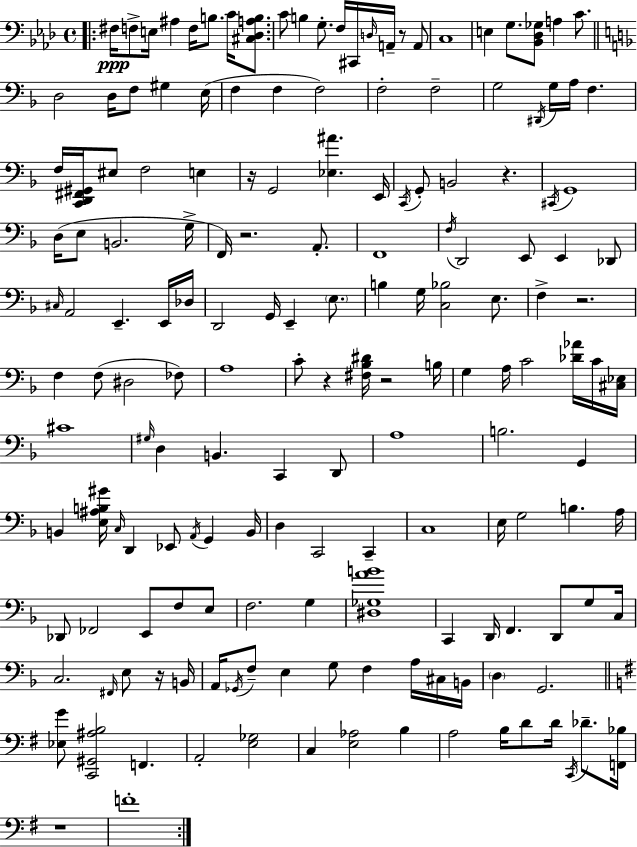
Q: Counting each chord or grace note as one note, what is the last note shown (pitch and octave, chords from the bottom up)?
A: F4